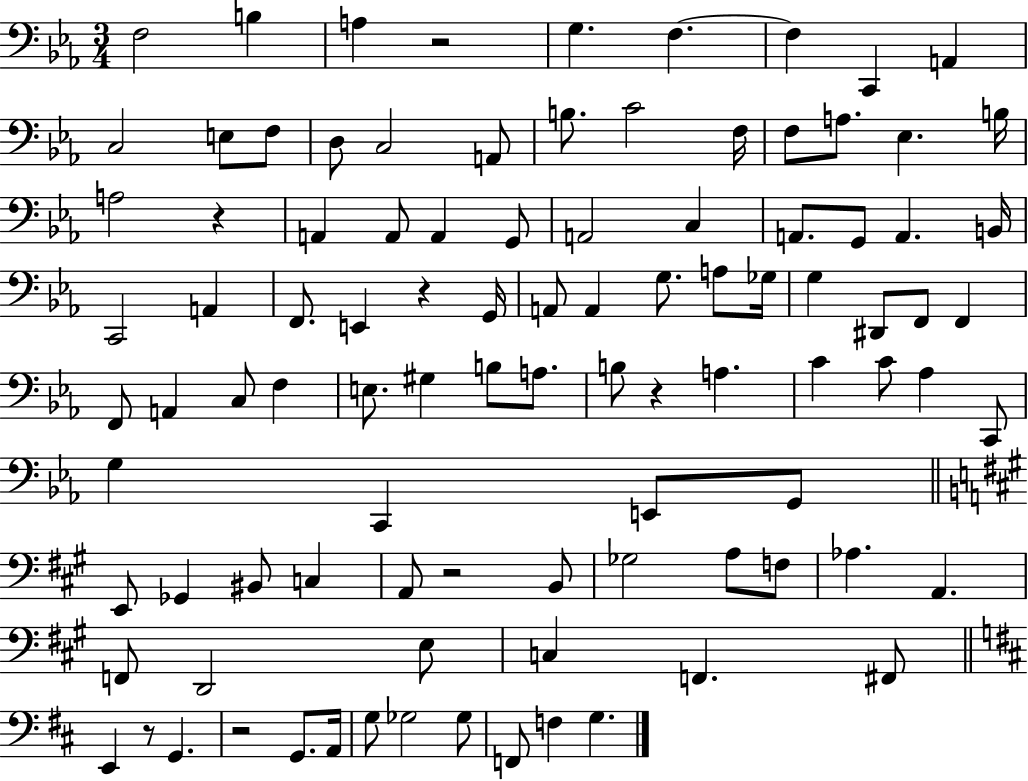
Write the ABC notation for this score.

X:1
T:
M:3/4
L:1/8
K:Eb clef=bass
F,4 =B,2 | =A,2 z4 | G,3 F,3- | F,2 C,,2 =A,,2 |
C,4 =E, F, | D, C,4 =A,, | =B,3/2 C4 F,/2 | F, =A,3/2 E,3 =B,/2 |
=A,4 z2 | =A,,2 =A,, =A,,2 G,, | =A,,4 C,2 | =A,,3/2 G,, =A,,3 =B,,/2 |
C,,4 =A,,2 | F,,3/2 =E,,2 z2 G,,/2 | =A,, =A,,2 G,3/2 =A, _G,/2 | G,2 ^D,, F,, F,,2 |
F,, =A,,2 C, F,2 | =E,3/2 ^G,2 =B, =A,3/2 | =B, z2 =A,3 | C2 C A,2 C,, |
G,2 C,,2 =E,, G,, ||
K:A clef=bass
E,, _G,,2 ^B,, =C,2 | A,, z4 B,, | _G,4 A, =F, | _A,3 =A,,3 |
=F,, D,,4 E, | =C,2 =F,,3 ^F,, ||
K:Bm clef=bass
E,,2 z G,,3 | z4 G,,3/2 A,,/2 | G, _G,4 _G, | =F,, =F,2 G,3 |]